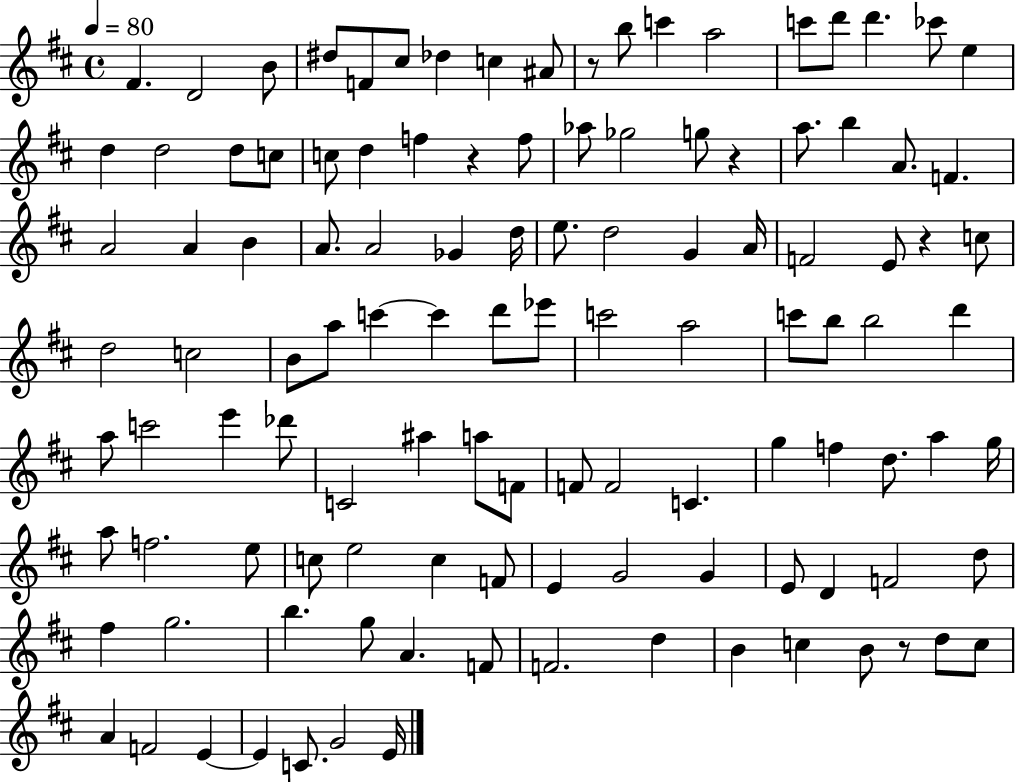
{
  \clef treble
  \time 4/4
  \defaultTimeSignature
  \key d \major
  \tempo 4 = 80
  fis'4. d'2 b'8 | dis''8 f'8 cis''8 des''4 c''4 ais'8 | r8 b''8 c'''4 a''2 | c'''8 d'''8 d'''4. ces'''8 e''4 | \break d''4 d''2 d''8 c''8 | c''8 d''4 f''4 r4 f''8 | aes''8 ges''2 g''8 r4 | a''8. b''4 a'8. f'4. | \break a'2 a'4 b'4 | a'8. a'2 ges'4 d''16 | e''8. d''2 g'4 a'16 | f'2 e'8 r4 c''8 | \break d''2 c''2 | b'8 a''8 c'''4~ c'''4 d'''8 ees'''8 | c'''2 a''2 | c'''8 b''8 b''2 d'''4 | \break a''8 c'''2 e'''4 des'''8 | c'2 ais''4 a''8 f'8 | f'8 f'2 c'4. | g''4 f''4 d''8. a''4 g''16 | \break a''8 f''2. e''8 | c''8 e''2 c''4 f'8 | e'4 g'2 g'4 | e'8 d'4 f'2 d''8 | \break fis''4 g''2. | b''4. g''8 a'4. f'8 | f'2. d''4 | b'4 c''4 b'8 r8 d''8 c''8 | \break a'4 f'2 e'4~ | e'4 c'8. g'2 e'16 | \bar "|."
}